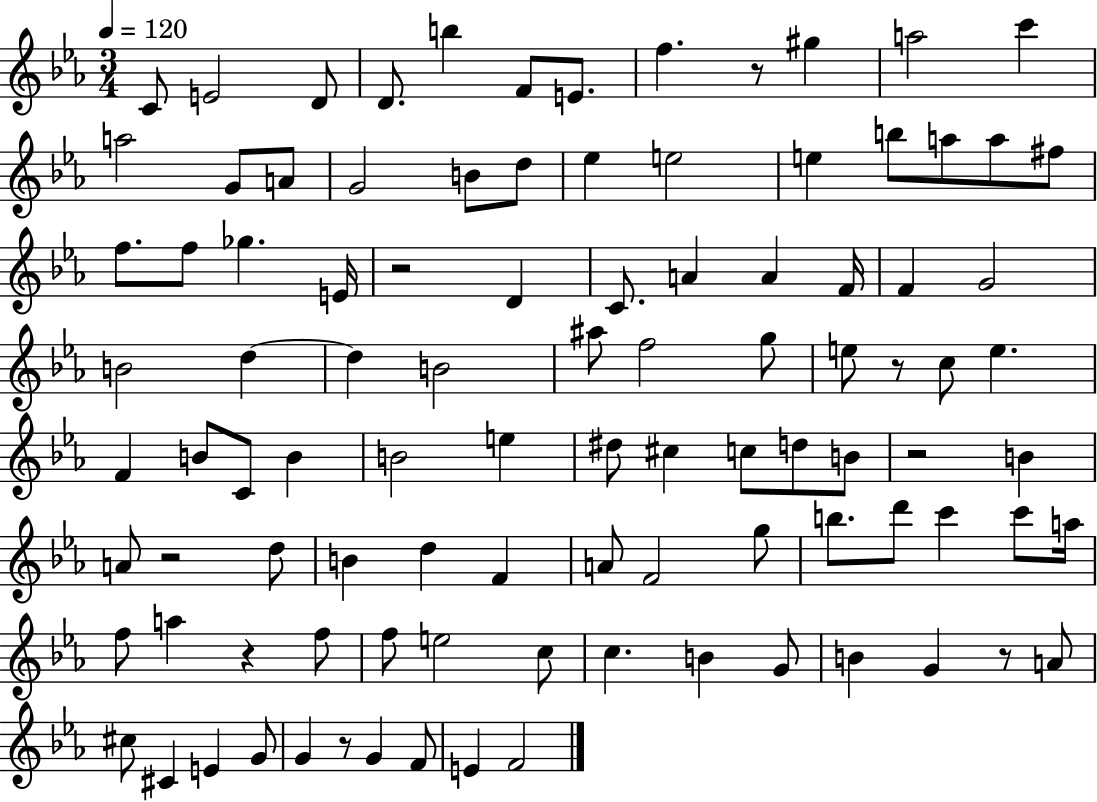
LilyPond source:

{
  \clef treble
  \numericTimeSignature
  \time 3/4
  \key ees \major
  \tempo 4 = 120
  c'8 e'2 d'8 | d'8. b''4 f'8 e'8. | f''4. r8 gis''4 | a''2 c'''4 | \break a''2 g'8 a'8 | g'2 b'8 d''8 | ees''4 e''2 | e''4 b''8 a''8 a''8 fis''8 | \break f''8. f''8 ges''4. e'16 | r2 d'4 | c'8. a'4 a'4 f'16 | f'4 g'2 | \break b'2 d''4~ | d''4 b'2 | ais''8 f''2 g''8 | e''8 r8 c''8 e''4. | \break f'4 b'8 c'8 b'4 | b'2 e''4 | dis''8 cis''4 c''8 d''8 b'8 | r2 b'4 | \break a'8 r2 d''8 | b'4 d''4 f'4 | a'8 f'2 g''8 | b''8. d'''8 c'''4 c'''8 a''16 | \break f''8 a''4 r4 f''8 | f''8 e''2 c''8 | c''4. b'4 g'8 | b'4 g'4 r8 a'8 | \break cis''8 cis'4 e'4 g'8 | g'4 r8 g'4 f'8 | e'4 f'2 | \bar "|."
}